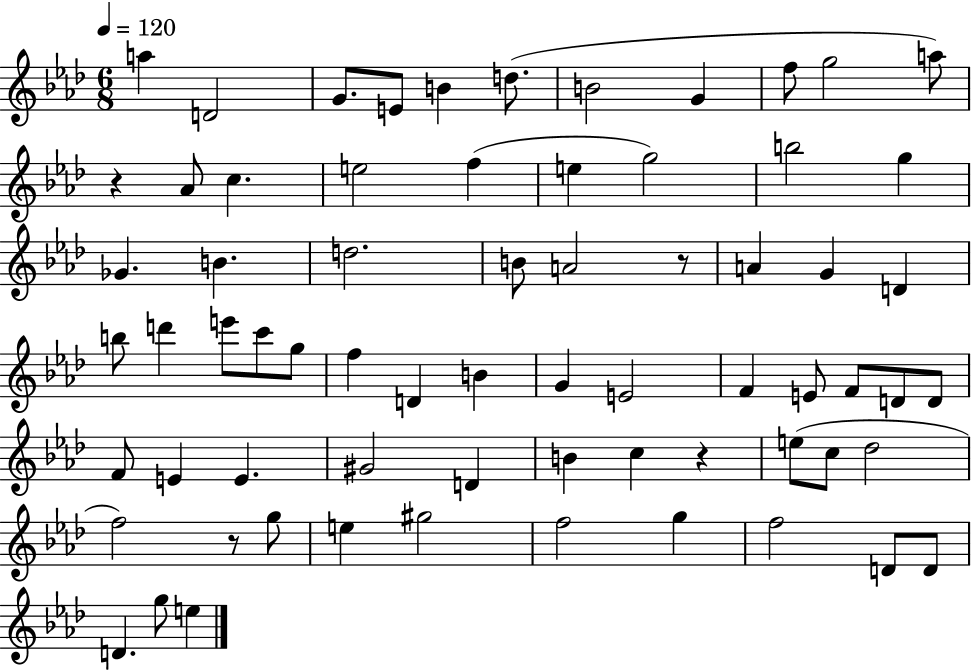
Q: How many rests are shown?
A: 4